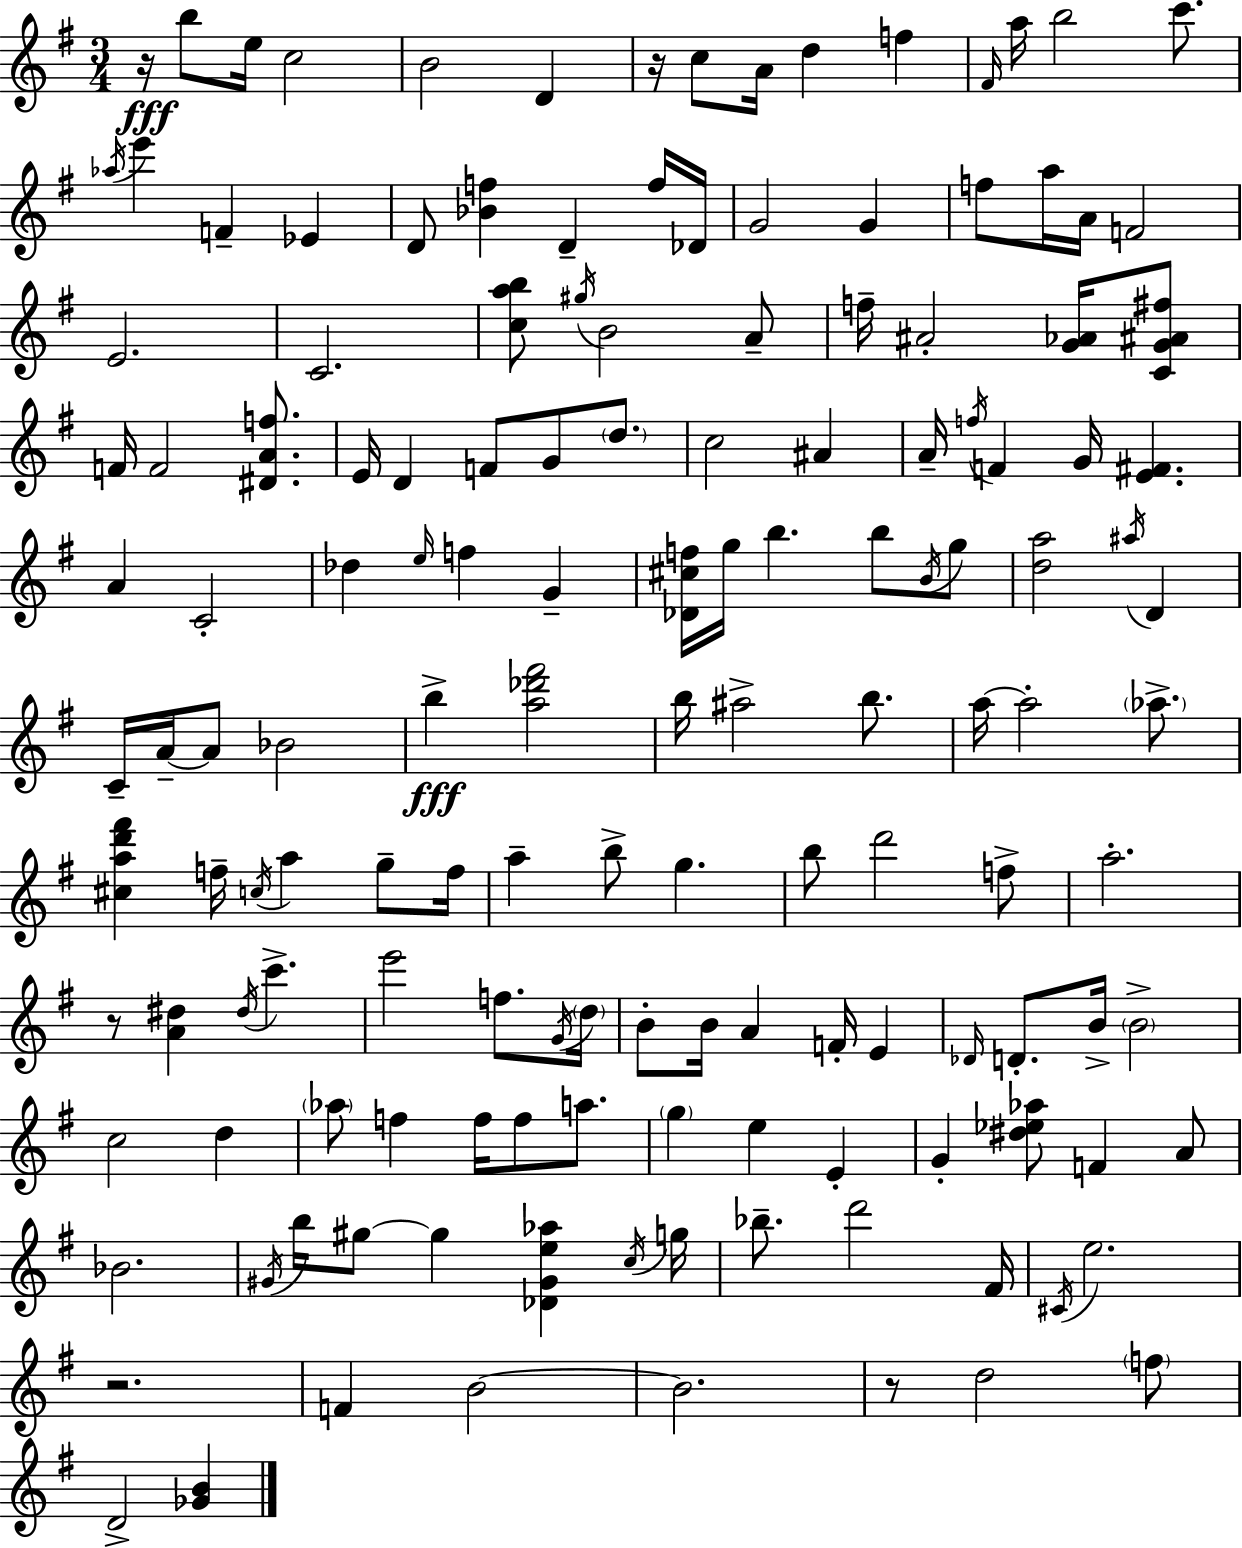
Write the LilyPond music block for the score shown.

{
  \clef treble
  \numericTimeSignature
  \time 3/4
  \key g \major
  r16\fff b''8 e''16 c''2 | b'2 d'4 | r16 c''8 a'16 d''4 f''4 | \grace { fis'16 } a''16 b''2 c'''8. | \break \acciaccatura { aes''16 } e'''4 f'4-- ees'4 | d'8 <bes' f''>4 d'4-- f''16 des'16 | g'2 g'4 | f''8 a''16 a'16 f'2 | \break e'2. | c'2. | <c'' a'' b''>8 \acciaccatura { gis''16 } b'2 a'8-- | f''16-- ais'2-. <g' aes'>16 <c' g' ais' fis''>8 | \break f'16 f'2 <dis' a' f''>8. | e'16 d'4 f'8 g'8 \parenthesize d''8. | c''2 ais'4 | a'16-- \acciaccatura { f''16 } f'4 g'16 <e' fis'>4. | \break a'4 c'2-. | des''4 \grace { e''16 } f''4 g'4-- | <des' cis'' f''>16 g''16 b''4. b''8 \acciaccatura { b'16 } g''8 | <d'' a''>2 \acciaccatura { ais''16 } d'4 | \break c'16-- a'16--~ a'8 bes'2 | b''4->\fff <a'' des''' fis'''>2 | b''16 ais''2-> b''8. | a''16~ a''2-. \parenthesize aes''8.-> | \break <cis'' a'' d''' fis'''>4 f''16-- \acciaccatura { c''16 } a''4 g''8-- f''16 | a''4-- b''8-> g''4. | b''8 d'''2 f''8-> | a''2.-. | \break r8 <a' dis''>4 \acciaccatura { dis''16 } c'''4.-> | e'''2 f''8. \acciaccatura { g'16 } \parenthesize d''16 | b'8-. b'16 a'4 f'16-. e'4 | \grace { des'16 } d'8.-. b'16-> \parenthesize b'2-> | \break c''2 d''4 | \parenthesize aes''8 f''4 f''16 f''8 a''8. | \parenthesize g''4 e''4 e'4-. | g'4-. <dis'' ees'' aes''>8 f'4 a'8 | \break bes'2. | \acciaccatura { gis'16 } b''16 gis''8~ gis''4 <des' gis' e'' aes''>4 \acciaccatura { c''16 } g''16 | bes''8.-- d'''2 fis'16 | \acciaccatura { cis'16 } e''2. | \break r2. | f'4 b'2~ | b'2. | r8 d''2 \parenthesize f''8 | \break d'2-> <ges' b'>4 | \bar "|."
}